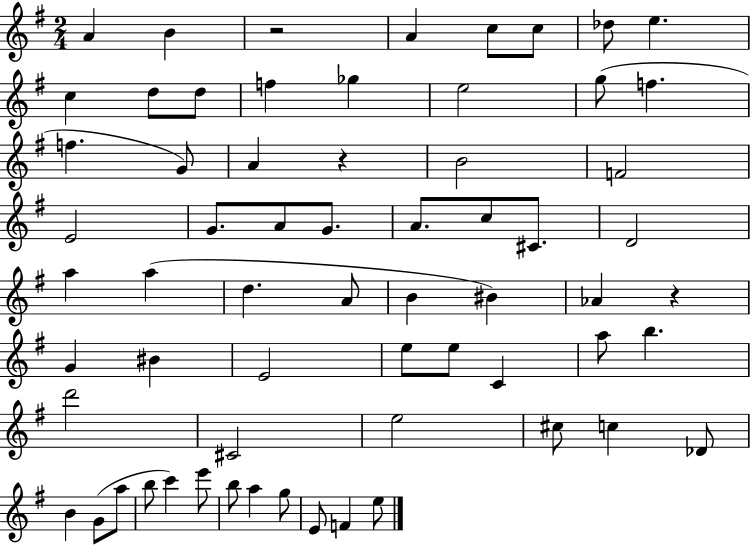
{
  \clef treble
  \numericTimeSignature
  \time 2/4
  \key g \major
  a'4 b'4 | r2 | a'4 c''8 c''8 | des''8 e''4. | \break c''4 d''8 d''8 | f''4 ges''4 | e''2 | g''8( f''4. | \break f''4. g'8) | a'4 r4 | b'2 | f'2 | \break e'2 | g'8. a'8 g'8. | a'8. c''8 cis'8. | d'2 | \break a''4 a''4( | d''4. a'8 | b'4 bis'4) | aes'4 r4 | \break g'4 bis'4 | e'2 | e''8 e''8 c'4 | a''8 b''4. | \break d'''2 | cis'2 | e''2 | cis''8 c''4 des'8 | \break b'4 g'8( a''8 | b''8 c'''4) e'''8 | b''8 a''4 g''8 | e'8 f'4 e''8 | \break \bar "|."
}